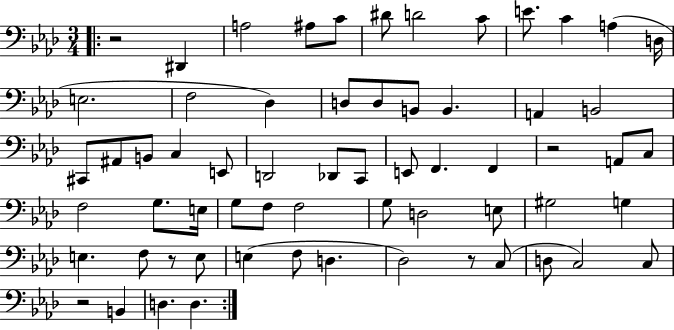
R/h D#2/q A3/h A#3/e C4/e D#4/e D4/h C4/e E4/e. C4/q A3/q D3/s E3/h. F3/h Db3/q D3/e D3/e B2/e B2/q. A2/q B2/h C#2/e A#2/e B2/e C3/q E2/e D2/h Db2/e C2/e E2/e F2/q. F2/q R/h A2/e C3/e F3/h G3/e. E3/s G3/e F3/e F3/h G3/e D3/h E3/e G#3/h G3/q E3/q. F3/e R/e E3/e E3/q F3/e D3/q. Db3/h R/e C3/e D3/e C3/h C3/e R/h B2/q D3/q. D3/q.